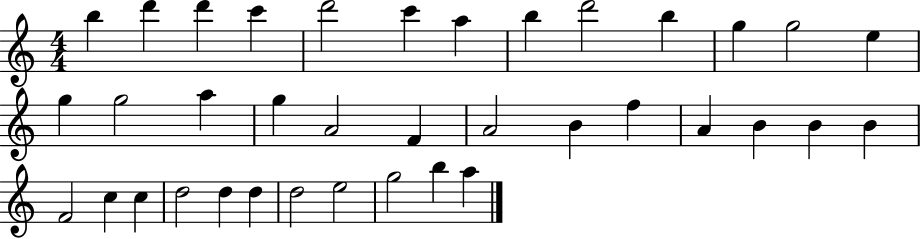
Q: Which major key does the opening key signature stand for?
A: C major